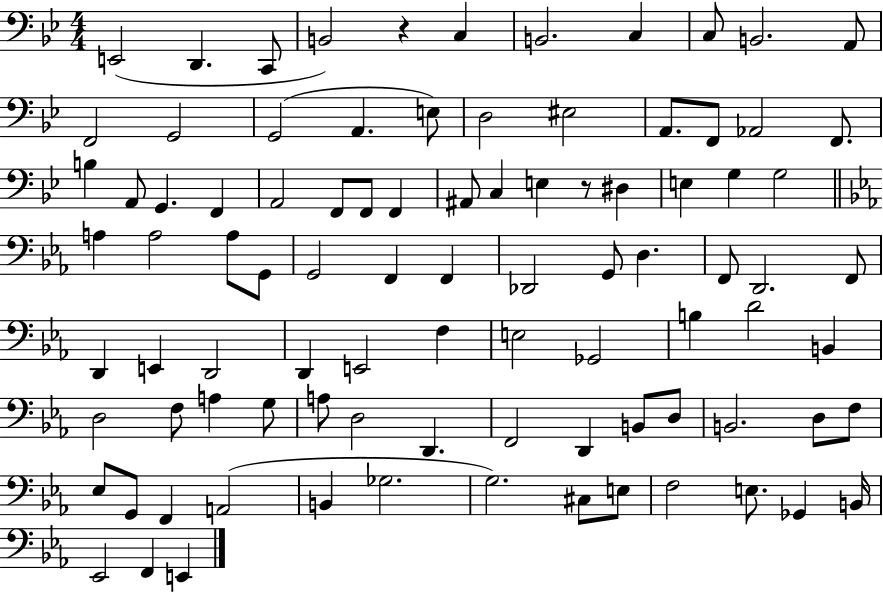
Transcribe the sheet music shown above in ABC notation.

X:1
T:
M:4/4
L:1/8
K:Bb clef=bass
(=E,,4 D,,3 C,, | =B,,4) z2 C,2 | =B,,6 C,2 | C, =B,,6 A,, |
F,,4 G,,4 | (G,,4 A,,3 =E,) | D,4 ^E,4 | A,,3/2 F,, _A,,4 F,,3/2 |
=B,2 A,, G,,3 F,,2 | A,,4 F,, F,, F,,2 | ^A,, C,2 =E,2 z ^D,2 | =E,2 G,2 G,4 ||
K:Eb clef=bass
=A,2 =A,4 =A, G,, | G,,4 F,,2 F,,2 | _D,,4 G,, =D,3 | F,, D,,6 F,, |
D,,2 =E,,2 D,,4 | D,,2 =E,,4 F,2 | =E,4 _G,,4 | =B,2 D4 =B,,2 |
D,4 F, =A,2 G, | =A, D,4 D,,3 | F,,4 D,,2 =B,, D, | =B,,6 D, F, |
E, G,, F,,2 (=A,,4 | =B,,2 _G,6 | G,6) ^C, =E, | F,4 =E,3/2 _G,,2 =B,,/2 |
E,,4 F,,2 =E,,2 |]